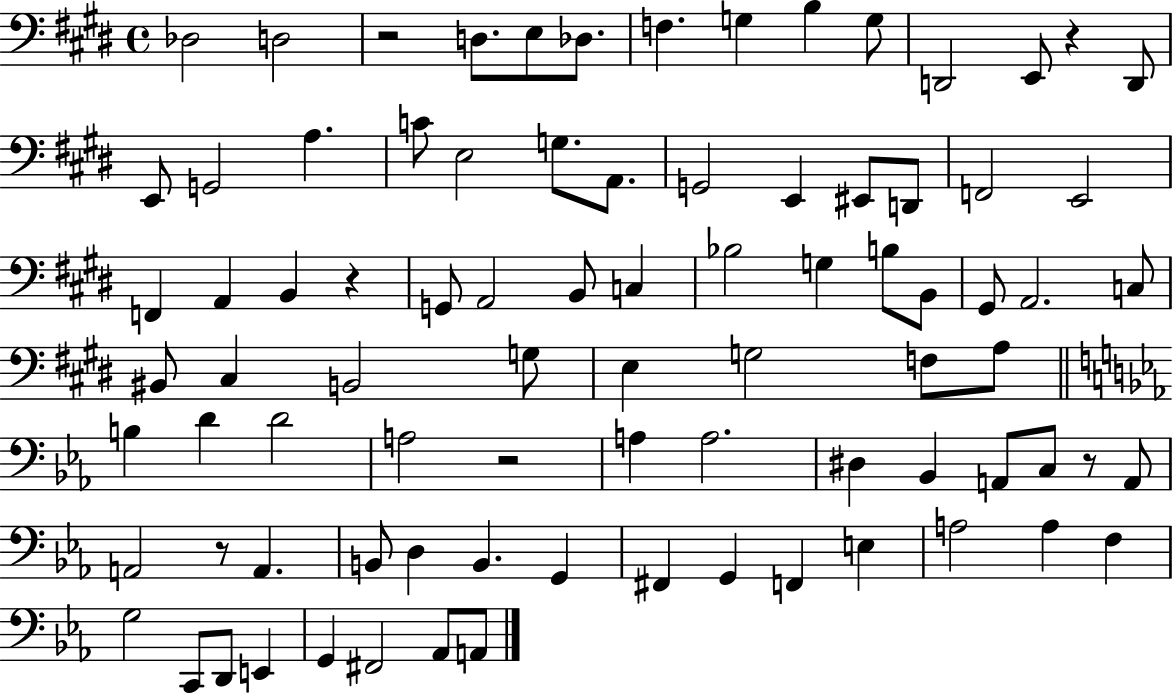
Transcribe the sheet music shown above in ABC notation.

X:1
T:
M:C
L:1/8
K:E clef=bass
_D,4 =D,4 | z4 =D,3/2 E, _D,3/2 | =F,3 =G,2 B,2 =G, | =D,,4 E,, z2 =D,, |
E,, =G,,4 A,3 | =C E,4 =G,3/2 A,,3/2 | =G,,4 E,,2 ^E,, =D,, | =F,,4 E,,4 |
=F,,2 A,,2 B,,2 z2 | =G,, A,,4 B,, =C,2 | _B,4 =G,2 =B, =B,, | G,, A,,6 =C, |
^B,, C,2 =B,,4 =G, | E,2 =G,4 =F, A, ||
K:Cm clef=bass
=B,2 D2 D4 | =A,4 z4 | =A,2 =A,6 | ^D,2 B,,2 =A,, C, z =A,, |
=A,,4 z =A,,3 | =B,, D,2 =B,,3 G,,2 | ^F,,2 G,,2 =F,,2 =E,2 | =A,4 =A,2 F,2 |
G,4 C,, D,, =E,,2 | G,,2 ^F,,4 A,, =A,, |]